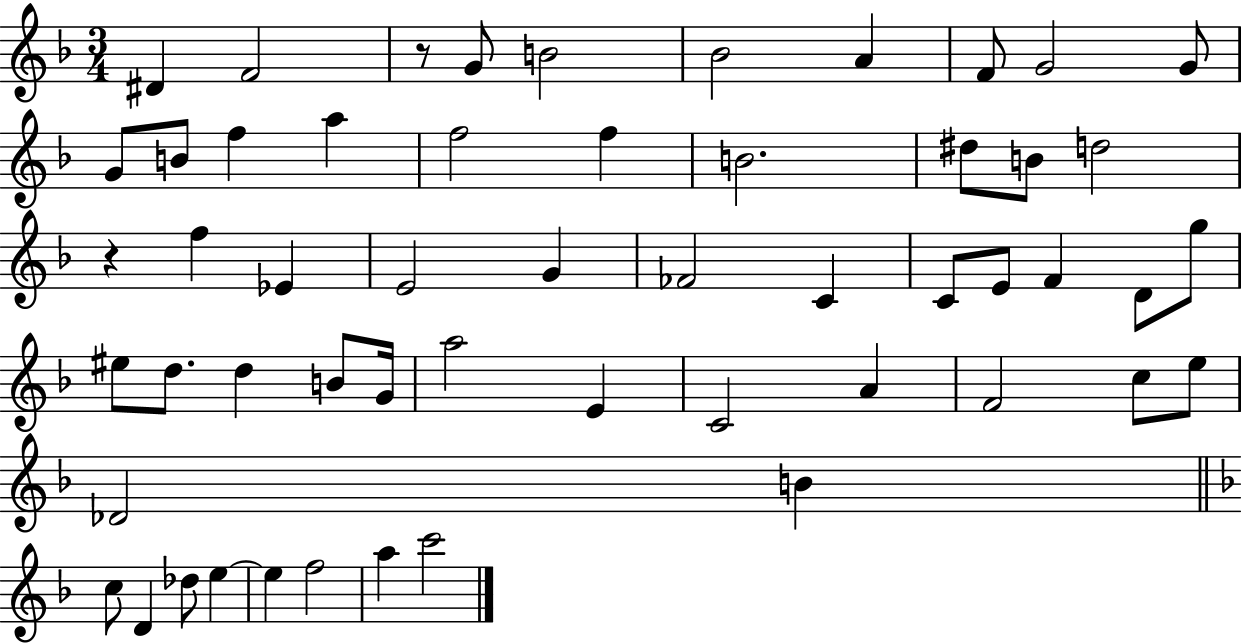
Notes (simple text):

D#4/q F4/h R/e G4/e B4/h Bb4/h A4/q F4/e G4/h G4/e G4/e B4/e F5/q A5/q F5/h F5/q B4/h. D#5/e B4/e D5/h R/q F5/q Eb4/q E4/h G4/q Fb4/h C4/q C4/e E4/e F4/q D4/e G5/e E#5/e D5/e. D5/q B4/e G4/s A5/h E4/q C4/h A4/q F4/h C5/e E5/e Db4/h B4/q C5/e D4/q Db5/e E5/q E5/q F5/h A5/q C6/h